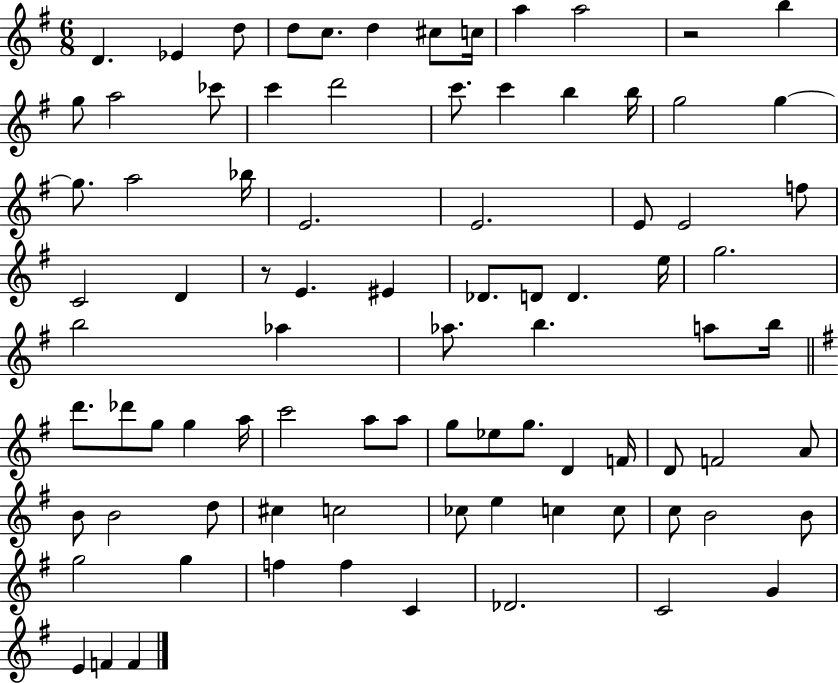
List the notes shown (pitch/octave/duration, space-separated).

D4/q. Eb4/q D5/e D5/e C5/e. D5/q C#5/e C5/s A5/q A5/h R/h B5/q G5/e A5/h Cb6/e C6/q D6/h C6/e. C6/q B5/q B5/s G5/h G5/q G5/e. A5/h Bb5/s E4/h. E4/h. E4/e E4/h F5/e C4/h D4/q R/e E4/q. E#4/q Db4/e. D4/e D4/q. E5/s G5/h. B5/h Ab5/q Ab5/e. B5/q. A5/e B5/s D6/e. Db6/e G5/e G5/q A5/s C6/h A5/e A5/e G5/e Eb5/e G5/e. D4/q F4/s D4/e F4/h A4/e B4/e B4/h D5/e C#5/q C5/h Cb5/e E5/q C5/q C5/e C5/e B4/h B4/e G5/h G5/q F5/q F5/q C4/q Db4/h. C4/h G4/q E4/q F4/q F4/q